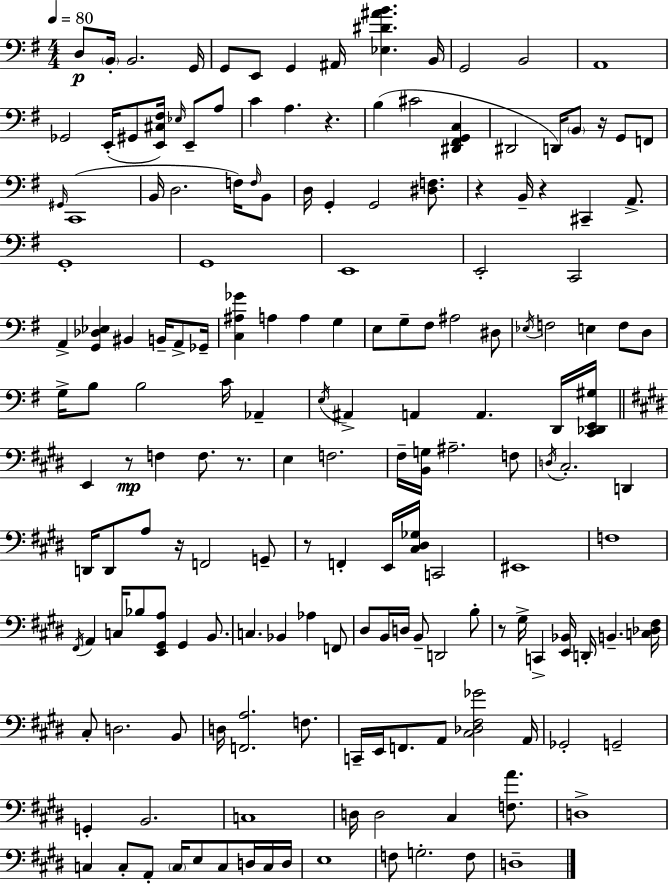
{
  \clef bass
  \numericTimeSignature
  \time 4/4
  \key e \minor
  \tempo 4 = 80
  d8\p \parenthesize b,16-. b,2. g,16 | g,8 e,8 g,4 ais,16 <ees dis' ais' b'>4. b,16 | g,2 b,2 | a,1 | \break ges,2 e,16-.( gis,8 <e, cis fis>16) \grace { ees16 } e,8-- a8 | c'4 a4. r4. | b4( cis'2 <dis, fis, g, c>4 | dis,2 d,16) \parenthesize b,8 r16 g,8 f,8 | \break \grace { gis,16 } c,1( | b,16 d2. f16) \grace { f16 } b,8 | d16 g,4-. g,2 <dis f>8. | r4 b,16-- r4 cis,4-- a,8.-> | \break g,1-. | g,1 | e,1 | e,2-. c,2 | \break a,4-> <g, des ees>4 bis,4 b,16-- a,8-> ges,16-- | <c ais ges'>4 a4 a4 g4 | e8 g8-- fis8 ais2 dis8 | \acciaccatura { ees16 } f2 e4 f8 d8 | \break g16-> b8 b2 c'16 aes,4-- | \acciaccatura { e16 } ais,4-> a,4 a,4. d,16 <c, des, e, gis>16 | \bar "||" \break \key e \major e,4 r8\mp f4 f8. r8. | e4 f2. | fis16-- <b, g>16 ais2.-- f8 | \acciaccatura { d16 } cis2.-. d,4 | \break d,16 d,8 a8 r16 f,2 g,8-- | r8 f,4-. e,16 <cis dis ges>16 c,2 | eis,1 | f1 | \break \acciaccatura { fis,16 } a,4 c16 bes8 <e, gis, a>8 gis,4 b,8. | c4. bes,4 aes4 f,8 | dis8 b,16 d16 b,8-- d,2 b8-. | r8 gis16-> c,4-> <e, bes,>16 d,16-. b,4.-- <c des fis>16 | \break cis8-. d2. b,8 | d16 <f, a>2. f8. | c,16-- e,16 f,8. a,8 <cis des fis ges'>2 a,16 | ges,2-. g,2-- | \break g,4-. b,2. | c1 | d16 d2 cis4 <f a'>8. | d1-> | \break c4 c8-. a,8-. \parenthesize c16 e8 c8 d16 c16 d16 | e1 | f8 g2.-. f8 | d1-- | \break \bar "|."
}